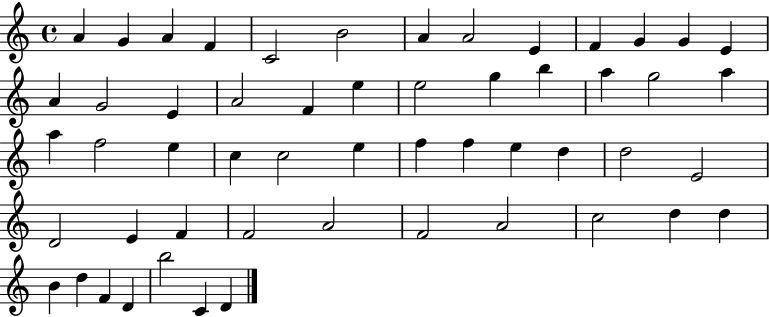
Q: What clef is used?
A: treble